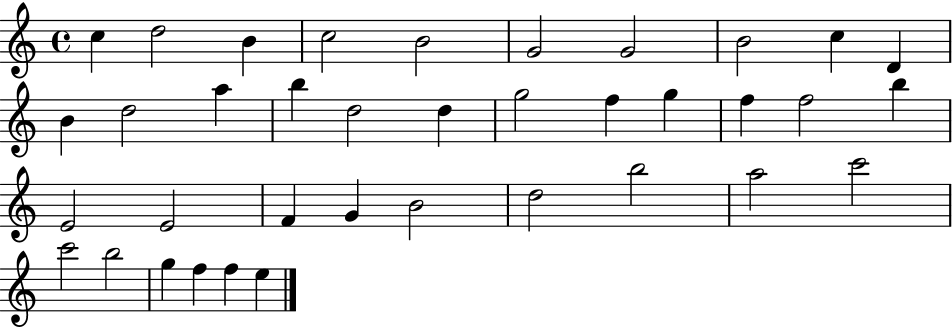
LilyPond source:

{
  \clef treble
  \time 4/4
  \defaultTimeSignature
  \key c \major
  c''4 d''2 b'4 | c''2 b'2 | g'2 g'2 | b'2 c''4 d'4 | \break b'4 d''2 a''4 | b''4 d''2 d''4 | g''2 f''4 g''4 | f''4 f''2 b''4 | \break e'2 e'2 | f'4 g'4 b'2 | d''2 b''2 | a''2 c'''2 | \break c'''2 b''2 | g''4 f''4 f''4 e''4 | \bar "|."
}